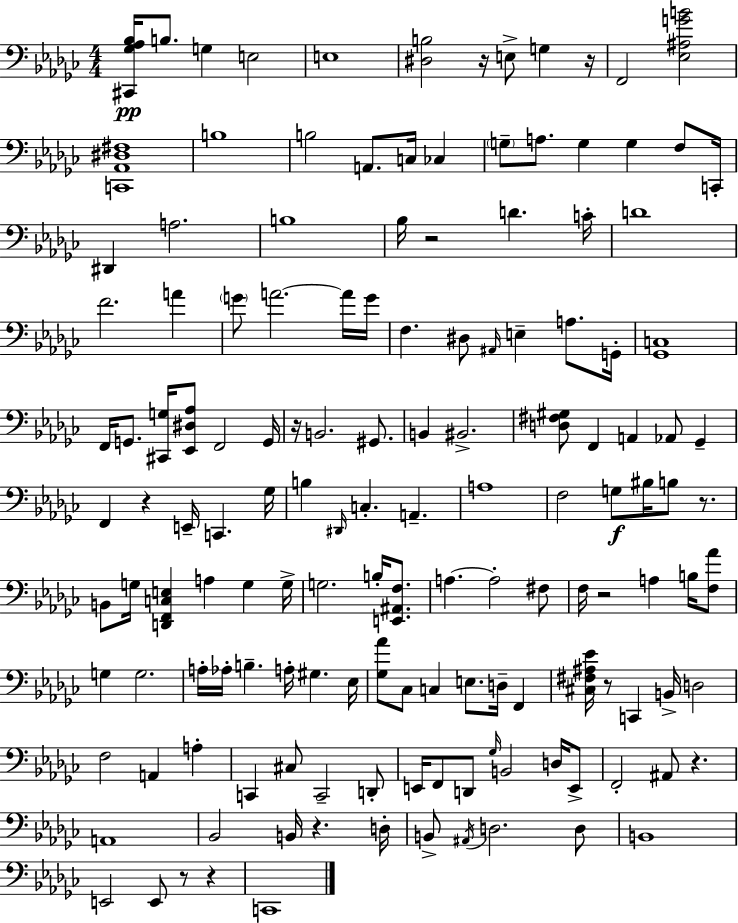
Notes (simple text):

[C#2,Gb3,Ab3,Bb3]/s B3/e. G3/q E3/h E3/w [D#3,B3]/h R/s E3/e G3/q R/s F2/h [Eb3,A#3,G4,B4]/h [C2,Ab2,D#3,F#3]/w B3/w B3/h A2/e. C3/s Cb3/q G3/e A3/e. G3/q G3/q F3/e C2/s D#2/q A3/h. B3/w Bb3/s R/h D4/q. C4/s D4/w F4/h. A4/q G4/e A4/h. A4/s G4/s F3/q. D#3/e {A#2/s} E3/q A3/e. G2/s [Gb2,C3]/w F2/s G2/e. [C#2,G3]/s [Eb2,D#3,Ab3]/e F2/h G2/s R/s B2/h. G#2/e. B2/q B#2/h. [D3,F#3,G#3]/e F2/q A2/q Ab2/e Gb2/q F2/q R/q E2/s C2/q. Gb3/s B3/q {D#2/s} C3/q. A2/q. A3/w F3/h G3/e B#3/s B3/e R/e. B2/e G3/s [D2,F2,C3,E3]/q A3/q G3/q G3/s G3/h. B3/s [E2,A#2,F3]/e. A3/q. A3/h F#3/e F3/s R/h A3/q B3/s [F3,Ab4]/e G3/q G3/h. A3/s Ab3/s B3/q. A3/s G#3/q. Eb3/s [Gb3,Ab4]/e Cb3/e C3/q E3/e. D3/s F2/q [C#3,F#3,A#3,Eb4]/s R/e C2/q B2/s D3/h F3/h A2/q A3/q C2/q C#3/e C2/h D2/e E2/s F2/e D2/e {Gb3/s} B2/h D3/s E2/e F2/h A#2/e R/q. A2/w Bb2/h B2/s R/q. D3/s B2/e {A#2/s} D3/h. D3/e B2/w E2/h E2/e R/e R/q C2/w